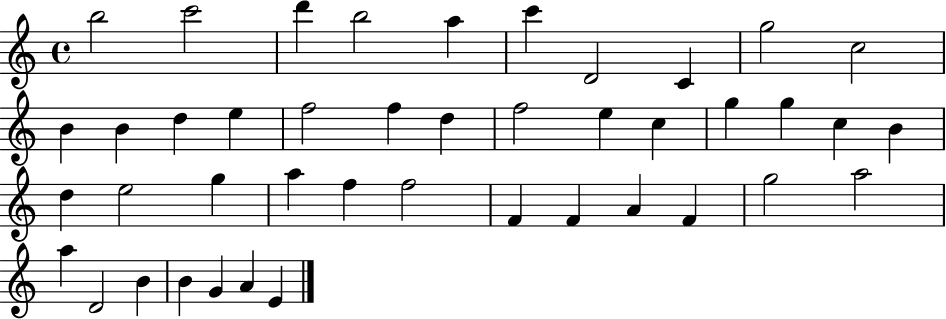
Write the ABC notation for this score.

X:1
T:
M:C
L:1/8
K:C
b4 c'4 | d'2 b4 a2 | c'2 D4 C2 | g4 c4 |
B2 B2 d2 e2 | f4 f2 d2 | f4 e2 c2 | g2 g2 c2 B2 |
d2 e4 g2 | a2 f2 f4 | F2 F2 A2 F2 | g4 a4 |
a2 D4 B2 | B2 G2 A2 E2 |]